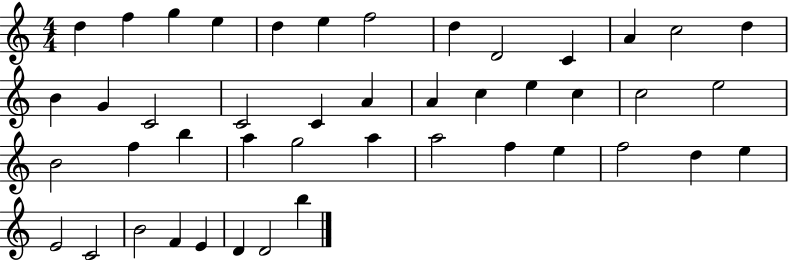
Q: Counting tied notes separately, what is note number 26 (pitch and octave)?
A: B4